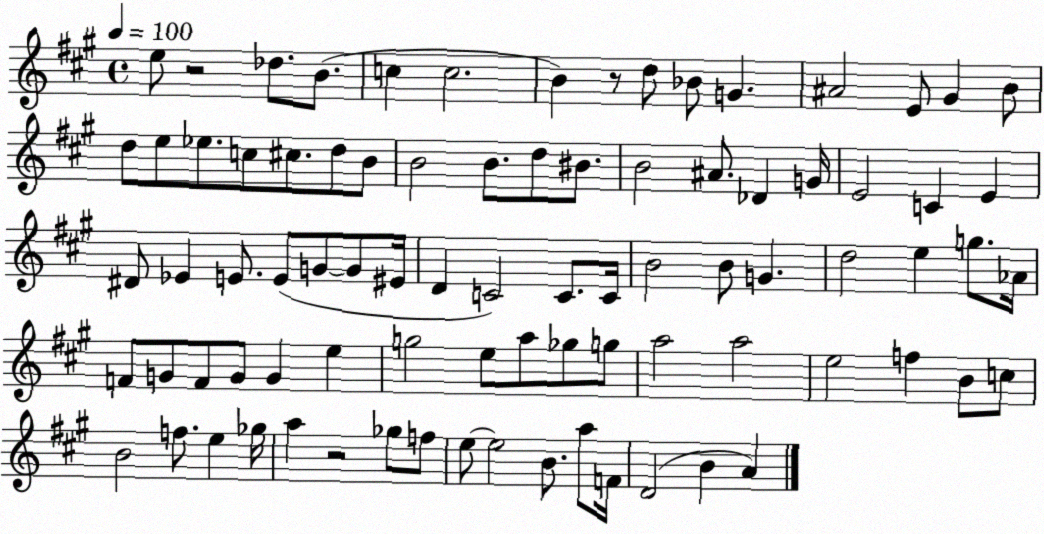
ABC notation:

X:1
T:
M:C
L:1/8
Q:1/4=100
K:A
e z4 _d3/2 (B3/2 | =c2 =c6 | B2) z d _B =G3 | ^A4 E G2 B |
d e _e3/2 =c ^c3/2 d B | B4 B3/2 d ^B3/2 | B4 ^A3/2 _D2 =G/2 | E4 =C2 E2 |
^D _E2 =E3/2 (=E =G- =G ^E/2 | D2 =C4) =C3/2 =C/2 | B4 B =G3 | d4 e2 =g3/2 _A/2 |
=F =G =F =G =G2 e2 | =g4 e a _g =g | a4 a4 | e4 =f2 B =c |
B4 =f3/2 e2 _g/2 | a2 z4 _g =f | e- e4 B3/2 a =F/2 | (D4 B2 A2) |]